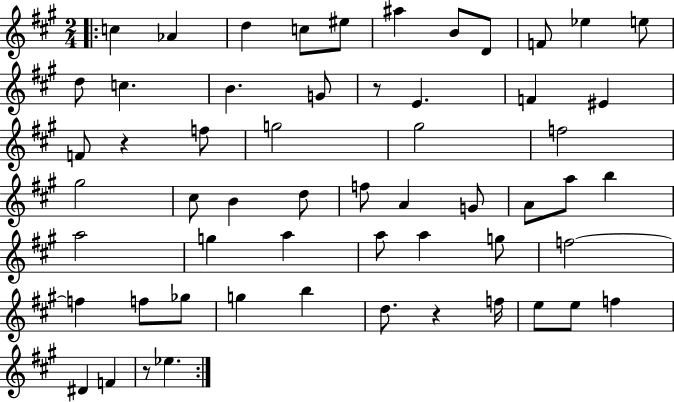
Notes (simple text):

C5/q Ab4/q D5/q C5/e E#5/e A#5/q B4/e D4/e F4/e Eb5/q E5/e D5/e C5/q. B4/q. G4/e R/e E4/q. F4/q E#4/q F4/e R/q F5/e G5/h G#5/h F5/h G#5/h C#5/e B4/q D5/e F5/e A4/q G4/e A4/e A5/e B5/q A5/h G5/q A5/q A5/e A5/q G5/e F5/h F5/q F5/e Gb5/e G5/q B5/q D5/e. R/q F5/s E5/e E5/e F5/q D#4/q F4/q R/e Eb5/q.